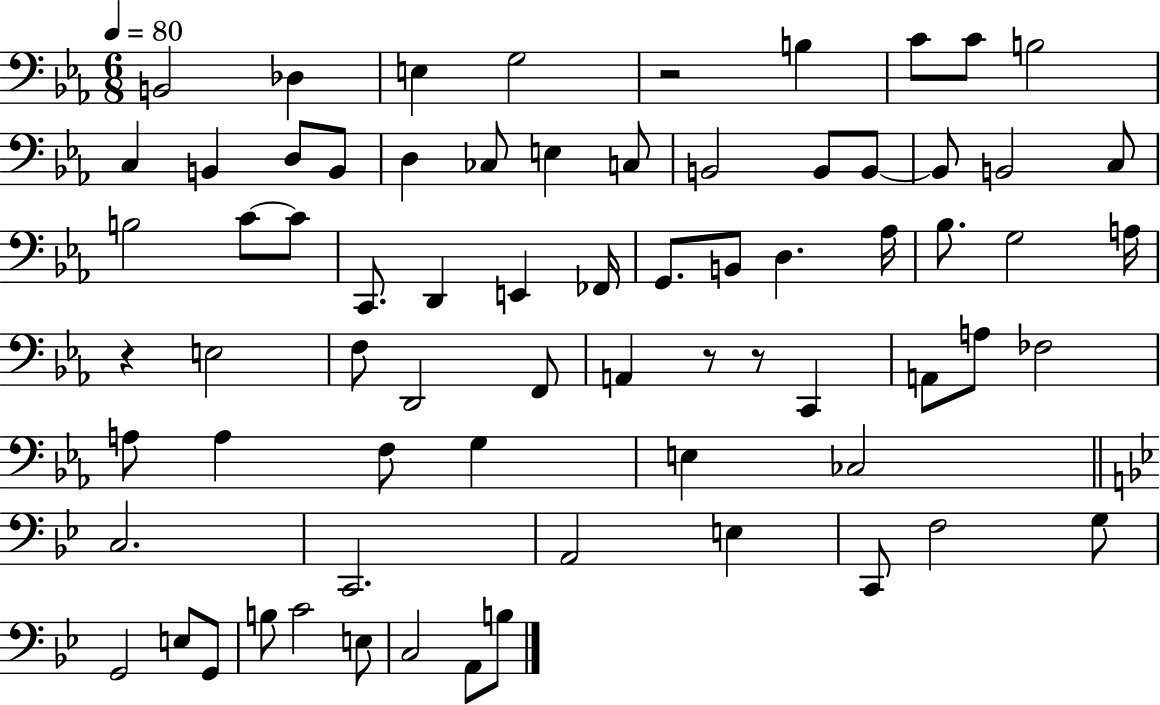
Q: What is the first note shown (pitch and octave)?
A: B2